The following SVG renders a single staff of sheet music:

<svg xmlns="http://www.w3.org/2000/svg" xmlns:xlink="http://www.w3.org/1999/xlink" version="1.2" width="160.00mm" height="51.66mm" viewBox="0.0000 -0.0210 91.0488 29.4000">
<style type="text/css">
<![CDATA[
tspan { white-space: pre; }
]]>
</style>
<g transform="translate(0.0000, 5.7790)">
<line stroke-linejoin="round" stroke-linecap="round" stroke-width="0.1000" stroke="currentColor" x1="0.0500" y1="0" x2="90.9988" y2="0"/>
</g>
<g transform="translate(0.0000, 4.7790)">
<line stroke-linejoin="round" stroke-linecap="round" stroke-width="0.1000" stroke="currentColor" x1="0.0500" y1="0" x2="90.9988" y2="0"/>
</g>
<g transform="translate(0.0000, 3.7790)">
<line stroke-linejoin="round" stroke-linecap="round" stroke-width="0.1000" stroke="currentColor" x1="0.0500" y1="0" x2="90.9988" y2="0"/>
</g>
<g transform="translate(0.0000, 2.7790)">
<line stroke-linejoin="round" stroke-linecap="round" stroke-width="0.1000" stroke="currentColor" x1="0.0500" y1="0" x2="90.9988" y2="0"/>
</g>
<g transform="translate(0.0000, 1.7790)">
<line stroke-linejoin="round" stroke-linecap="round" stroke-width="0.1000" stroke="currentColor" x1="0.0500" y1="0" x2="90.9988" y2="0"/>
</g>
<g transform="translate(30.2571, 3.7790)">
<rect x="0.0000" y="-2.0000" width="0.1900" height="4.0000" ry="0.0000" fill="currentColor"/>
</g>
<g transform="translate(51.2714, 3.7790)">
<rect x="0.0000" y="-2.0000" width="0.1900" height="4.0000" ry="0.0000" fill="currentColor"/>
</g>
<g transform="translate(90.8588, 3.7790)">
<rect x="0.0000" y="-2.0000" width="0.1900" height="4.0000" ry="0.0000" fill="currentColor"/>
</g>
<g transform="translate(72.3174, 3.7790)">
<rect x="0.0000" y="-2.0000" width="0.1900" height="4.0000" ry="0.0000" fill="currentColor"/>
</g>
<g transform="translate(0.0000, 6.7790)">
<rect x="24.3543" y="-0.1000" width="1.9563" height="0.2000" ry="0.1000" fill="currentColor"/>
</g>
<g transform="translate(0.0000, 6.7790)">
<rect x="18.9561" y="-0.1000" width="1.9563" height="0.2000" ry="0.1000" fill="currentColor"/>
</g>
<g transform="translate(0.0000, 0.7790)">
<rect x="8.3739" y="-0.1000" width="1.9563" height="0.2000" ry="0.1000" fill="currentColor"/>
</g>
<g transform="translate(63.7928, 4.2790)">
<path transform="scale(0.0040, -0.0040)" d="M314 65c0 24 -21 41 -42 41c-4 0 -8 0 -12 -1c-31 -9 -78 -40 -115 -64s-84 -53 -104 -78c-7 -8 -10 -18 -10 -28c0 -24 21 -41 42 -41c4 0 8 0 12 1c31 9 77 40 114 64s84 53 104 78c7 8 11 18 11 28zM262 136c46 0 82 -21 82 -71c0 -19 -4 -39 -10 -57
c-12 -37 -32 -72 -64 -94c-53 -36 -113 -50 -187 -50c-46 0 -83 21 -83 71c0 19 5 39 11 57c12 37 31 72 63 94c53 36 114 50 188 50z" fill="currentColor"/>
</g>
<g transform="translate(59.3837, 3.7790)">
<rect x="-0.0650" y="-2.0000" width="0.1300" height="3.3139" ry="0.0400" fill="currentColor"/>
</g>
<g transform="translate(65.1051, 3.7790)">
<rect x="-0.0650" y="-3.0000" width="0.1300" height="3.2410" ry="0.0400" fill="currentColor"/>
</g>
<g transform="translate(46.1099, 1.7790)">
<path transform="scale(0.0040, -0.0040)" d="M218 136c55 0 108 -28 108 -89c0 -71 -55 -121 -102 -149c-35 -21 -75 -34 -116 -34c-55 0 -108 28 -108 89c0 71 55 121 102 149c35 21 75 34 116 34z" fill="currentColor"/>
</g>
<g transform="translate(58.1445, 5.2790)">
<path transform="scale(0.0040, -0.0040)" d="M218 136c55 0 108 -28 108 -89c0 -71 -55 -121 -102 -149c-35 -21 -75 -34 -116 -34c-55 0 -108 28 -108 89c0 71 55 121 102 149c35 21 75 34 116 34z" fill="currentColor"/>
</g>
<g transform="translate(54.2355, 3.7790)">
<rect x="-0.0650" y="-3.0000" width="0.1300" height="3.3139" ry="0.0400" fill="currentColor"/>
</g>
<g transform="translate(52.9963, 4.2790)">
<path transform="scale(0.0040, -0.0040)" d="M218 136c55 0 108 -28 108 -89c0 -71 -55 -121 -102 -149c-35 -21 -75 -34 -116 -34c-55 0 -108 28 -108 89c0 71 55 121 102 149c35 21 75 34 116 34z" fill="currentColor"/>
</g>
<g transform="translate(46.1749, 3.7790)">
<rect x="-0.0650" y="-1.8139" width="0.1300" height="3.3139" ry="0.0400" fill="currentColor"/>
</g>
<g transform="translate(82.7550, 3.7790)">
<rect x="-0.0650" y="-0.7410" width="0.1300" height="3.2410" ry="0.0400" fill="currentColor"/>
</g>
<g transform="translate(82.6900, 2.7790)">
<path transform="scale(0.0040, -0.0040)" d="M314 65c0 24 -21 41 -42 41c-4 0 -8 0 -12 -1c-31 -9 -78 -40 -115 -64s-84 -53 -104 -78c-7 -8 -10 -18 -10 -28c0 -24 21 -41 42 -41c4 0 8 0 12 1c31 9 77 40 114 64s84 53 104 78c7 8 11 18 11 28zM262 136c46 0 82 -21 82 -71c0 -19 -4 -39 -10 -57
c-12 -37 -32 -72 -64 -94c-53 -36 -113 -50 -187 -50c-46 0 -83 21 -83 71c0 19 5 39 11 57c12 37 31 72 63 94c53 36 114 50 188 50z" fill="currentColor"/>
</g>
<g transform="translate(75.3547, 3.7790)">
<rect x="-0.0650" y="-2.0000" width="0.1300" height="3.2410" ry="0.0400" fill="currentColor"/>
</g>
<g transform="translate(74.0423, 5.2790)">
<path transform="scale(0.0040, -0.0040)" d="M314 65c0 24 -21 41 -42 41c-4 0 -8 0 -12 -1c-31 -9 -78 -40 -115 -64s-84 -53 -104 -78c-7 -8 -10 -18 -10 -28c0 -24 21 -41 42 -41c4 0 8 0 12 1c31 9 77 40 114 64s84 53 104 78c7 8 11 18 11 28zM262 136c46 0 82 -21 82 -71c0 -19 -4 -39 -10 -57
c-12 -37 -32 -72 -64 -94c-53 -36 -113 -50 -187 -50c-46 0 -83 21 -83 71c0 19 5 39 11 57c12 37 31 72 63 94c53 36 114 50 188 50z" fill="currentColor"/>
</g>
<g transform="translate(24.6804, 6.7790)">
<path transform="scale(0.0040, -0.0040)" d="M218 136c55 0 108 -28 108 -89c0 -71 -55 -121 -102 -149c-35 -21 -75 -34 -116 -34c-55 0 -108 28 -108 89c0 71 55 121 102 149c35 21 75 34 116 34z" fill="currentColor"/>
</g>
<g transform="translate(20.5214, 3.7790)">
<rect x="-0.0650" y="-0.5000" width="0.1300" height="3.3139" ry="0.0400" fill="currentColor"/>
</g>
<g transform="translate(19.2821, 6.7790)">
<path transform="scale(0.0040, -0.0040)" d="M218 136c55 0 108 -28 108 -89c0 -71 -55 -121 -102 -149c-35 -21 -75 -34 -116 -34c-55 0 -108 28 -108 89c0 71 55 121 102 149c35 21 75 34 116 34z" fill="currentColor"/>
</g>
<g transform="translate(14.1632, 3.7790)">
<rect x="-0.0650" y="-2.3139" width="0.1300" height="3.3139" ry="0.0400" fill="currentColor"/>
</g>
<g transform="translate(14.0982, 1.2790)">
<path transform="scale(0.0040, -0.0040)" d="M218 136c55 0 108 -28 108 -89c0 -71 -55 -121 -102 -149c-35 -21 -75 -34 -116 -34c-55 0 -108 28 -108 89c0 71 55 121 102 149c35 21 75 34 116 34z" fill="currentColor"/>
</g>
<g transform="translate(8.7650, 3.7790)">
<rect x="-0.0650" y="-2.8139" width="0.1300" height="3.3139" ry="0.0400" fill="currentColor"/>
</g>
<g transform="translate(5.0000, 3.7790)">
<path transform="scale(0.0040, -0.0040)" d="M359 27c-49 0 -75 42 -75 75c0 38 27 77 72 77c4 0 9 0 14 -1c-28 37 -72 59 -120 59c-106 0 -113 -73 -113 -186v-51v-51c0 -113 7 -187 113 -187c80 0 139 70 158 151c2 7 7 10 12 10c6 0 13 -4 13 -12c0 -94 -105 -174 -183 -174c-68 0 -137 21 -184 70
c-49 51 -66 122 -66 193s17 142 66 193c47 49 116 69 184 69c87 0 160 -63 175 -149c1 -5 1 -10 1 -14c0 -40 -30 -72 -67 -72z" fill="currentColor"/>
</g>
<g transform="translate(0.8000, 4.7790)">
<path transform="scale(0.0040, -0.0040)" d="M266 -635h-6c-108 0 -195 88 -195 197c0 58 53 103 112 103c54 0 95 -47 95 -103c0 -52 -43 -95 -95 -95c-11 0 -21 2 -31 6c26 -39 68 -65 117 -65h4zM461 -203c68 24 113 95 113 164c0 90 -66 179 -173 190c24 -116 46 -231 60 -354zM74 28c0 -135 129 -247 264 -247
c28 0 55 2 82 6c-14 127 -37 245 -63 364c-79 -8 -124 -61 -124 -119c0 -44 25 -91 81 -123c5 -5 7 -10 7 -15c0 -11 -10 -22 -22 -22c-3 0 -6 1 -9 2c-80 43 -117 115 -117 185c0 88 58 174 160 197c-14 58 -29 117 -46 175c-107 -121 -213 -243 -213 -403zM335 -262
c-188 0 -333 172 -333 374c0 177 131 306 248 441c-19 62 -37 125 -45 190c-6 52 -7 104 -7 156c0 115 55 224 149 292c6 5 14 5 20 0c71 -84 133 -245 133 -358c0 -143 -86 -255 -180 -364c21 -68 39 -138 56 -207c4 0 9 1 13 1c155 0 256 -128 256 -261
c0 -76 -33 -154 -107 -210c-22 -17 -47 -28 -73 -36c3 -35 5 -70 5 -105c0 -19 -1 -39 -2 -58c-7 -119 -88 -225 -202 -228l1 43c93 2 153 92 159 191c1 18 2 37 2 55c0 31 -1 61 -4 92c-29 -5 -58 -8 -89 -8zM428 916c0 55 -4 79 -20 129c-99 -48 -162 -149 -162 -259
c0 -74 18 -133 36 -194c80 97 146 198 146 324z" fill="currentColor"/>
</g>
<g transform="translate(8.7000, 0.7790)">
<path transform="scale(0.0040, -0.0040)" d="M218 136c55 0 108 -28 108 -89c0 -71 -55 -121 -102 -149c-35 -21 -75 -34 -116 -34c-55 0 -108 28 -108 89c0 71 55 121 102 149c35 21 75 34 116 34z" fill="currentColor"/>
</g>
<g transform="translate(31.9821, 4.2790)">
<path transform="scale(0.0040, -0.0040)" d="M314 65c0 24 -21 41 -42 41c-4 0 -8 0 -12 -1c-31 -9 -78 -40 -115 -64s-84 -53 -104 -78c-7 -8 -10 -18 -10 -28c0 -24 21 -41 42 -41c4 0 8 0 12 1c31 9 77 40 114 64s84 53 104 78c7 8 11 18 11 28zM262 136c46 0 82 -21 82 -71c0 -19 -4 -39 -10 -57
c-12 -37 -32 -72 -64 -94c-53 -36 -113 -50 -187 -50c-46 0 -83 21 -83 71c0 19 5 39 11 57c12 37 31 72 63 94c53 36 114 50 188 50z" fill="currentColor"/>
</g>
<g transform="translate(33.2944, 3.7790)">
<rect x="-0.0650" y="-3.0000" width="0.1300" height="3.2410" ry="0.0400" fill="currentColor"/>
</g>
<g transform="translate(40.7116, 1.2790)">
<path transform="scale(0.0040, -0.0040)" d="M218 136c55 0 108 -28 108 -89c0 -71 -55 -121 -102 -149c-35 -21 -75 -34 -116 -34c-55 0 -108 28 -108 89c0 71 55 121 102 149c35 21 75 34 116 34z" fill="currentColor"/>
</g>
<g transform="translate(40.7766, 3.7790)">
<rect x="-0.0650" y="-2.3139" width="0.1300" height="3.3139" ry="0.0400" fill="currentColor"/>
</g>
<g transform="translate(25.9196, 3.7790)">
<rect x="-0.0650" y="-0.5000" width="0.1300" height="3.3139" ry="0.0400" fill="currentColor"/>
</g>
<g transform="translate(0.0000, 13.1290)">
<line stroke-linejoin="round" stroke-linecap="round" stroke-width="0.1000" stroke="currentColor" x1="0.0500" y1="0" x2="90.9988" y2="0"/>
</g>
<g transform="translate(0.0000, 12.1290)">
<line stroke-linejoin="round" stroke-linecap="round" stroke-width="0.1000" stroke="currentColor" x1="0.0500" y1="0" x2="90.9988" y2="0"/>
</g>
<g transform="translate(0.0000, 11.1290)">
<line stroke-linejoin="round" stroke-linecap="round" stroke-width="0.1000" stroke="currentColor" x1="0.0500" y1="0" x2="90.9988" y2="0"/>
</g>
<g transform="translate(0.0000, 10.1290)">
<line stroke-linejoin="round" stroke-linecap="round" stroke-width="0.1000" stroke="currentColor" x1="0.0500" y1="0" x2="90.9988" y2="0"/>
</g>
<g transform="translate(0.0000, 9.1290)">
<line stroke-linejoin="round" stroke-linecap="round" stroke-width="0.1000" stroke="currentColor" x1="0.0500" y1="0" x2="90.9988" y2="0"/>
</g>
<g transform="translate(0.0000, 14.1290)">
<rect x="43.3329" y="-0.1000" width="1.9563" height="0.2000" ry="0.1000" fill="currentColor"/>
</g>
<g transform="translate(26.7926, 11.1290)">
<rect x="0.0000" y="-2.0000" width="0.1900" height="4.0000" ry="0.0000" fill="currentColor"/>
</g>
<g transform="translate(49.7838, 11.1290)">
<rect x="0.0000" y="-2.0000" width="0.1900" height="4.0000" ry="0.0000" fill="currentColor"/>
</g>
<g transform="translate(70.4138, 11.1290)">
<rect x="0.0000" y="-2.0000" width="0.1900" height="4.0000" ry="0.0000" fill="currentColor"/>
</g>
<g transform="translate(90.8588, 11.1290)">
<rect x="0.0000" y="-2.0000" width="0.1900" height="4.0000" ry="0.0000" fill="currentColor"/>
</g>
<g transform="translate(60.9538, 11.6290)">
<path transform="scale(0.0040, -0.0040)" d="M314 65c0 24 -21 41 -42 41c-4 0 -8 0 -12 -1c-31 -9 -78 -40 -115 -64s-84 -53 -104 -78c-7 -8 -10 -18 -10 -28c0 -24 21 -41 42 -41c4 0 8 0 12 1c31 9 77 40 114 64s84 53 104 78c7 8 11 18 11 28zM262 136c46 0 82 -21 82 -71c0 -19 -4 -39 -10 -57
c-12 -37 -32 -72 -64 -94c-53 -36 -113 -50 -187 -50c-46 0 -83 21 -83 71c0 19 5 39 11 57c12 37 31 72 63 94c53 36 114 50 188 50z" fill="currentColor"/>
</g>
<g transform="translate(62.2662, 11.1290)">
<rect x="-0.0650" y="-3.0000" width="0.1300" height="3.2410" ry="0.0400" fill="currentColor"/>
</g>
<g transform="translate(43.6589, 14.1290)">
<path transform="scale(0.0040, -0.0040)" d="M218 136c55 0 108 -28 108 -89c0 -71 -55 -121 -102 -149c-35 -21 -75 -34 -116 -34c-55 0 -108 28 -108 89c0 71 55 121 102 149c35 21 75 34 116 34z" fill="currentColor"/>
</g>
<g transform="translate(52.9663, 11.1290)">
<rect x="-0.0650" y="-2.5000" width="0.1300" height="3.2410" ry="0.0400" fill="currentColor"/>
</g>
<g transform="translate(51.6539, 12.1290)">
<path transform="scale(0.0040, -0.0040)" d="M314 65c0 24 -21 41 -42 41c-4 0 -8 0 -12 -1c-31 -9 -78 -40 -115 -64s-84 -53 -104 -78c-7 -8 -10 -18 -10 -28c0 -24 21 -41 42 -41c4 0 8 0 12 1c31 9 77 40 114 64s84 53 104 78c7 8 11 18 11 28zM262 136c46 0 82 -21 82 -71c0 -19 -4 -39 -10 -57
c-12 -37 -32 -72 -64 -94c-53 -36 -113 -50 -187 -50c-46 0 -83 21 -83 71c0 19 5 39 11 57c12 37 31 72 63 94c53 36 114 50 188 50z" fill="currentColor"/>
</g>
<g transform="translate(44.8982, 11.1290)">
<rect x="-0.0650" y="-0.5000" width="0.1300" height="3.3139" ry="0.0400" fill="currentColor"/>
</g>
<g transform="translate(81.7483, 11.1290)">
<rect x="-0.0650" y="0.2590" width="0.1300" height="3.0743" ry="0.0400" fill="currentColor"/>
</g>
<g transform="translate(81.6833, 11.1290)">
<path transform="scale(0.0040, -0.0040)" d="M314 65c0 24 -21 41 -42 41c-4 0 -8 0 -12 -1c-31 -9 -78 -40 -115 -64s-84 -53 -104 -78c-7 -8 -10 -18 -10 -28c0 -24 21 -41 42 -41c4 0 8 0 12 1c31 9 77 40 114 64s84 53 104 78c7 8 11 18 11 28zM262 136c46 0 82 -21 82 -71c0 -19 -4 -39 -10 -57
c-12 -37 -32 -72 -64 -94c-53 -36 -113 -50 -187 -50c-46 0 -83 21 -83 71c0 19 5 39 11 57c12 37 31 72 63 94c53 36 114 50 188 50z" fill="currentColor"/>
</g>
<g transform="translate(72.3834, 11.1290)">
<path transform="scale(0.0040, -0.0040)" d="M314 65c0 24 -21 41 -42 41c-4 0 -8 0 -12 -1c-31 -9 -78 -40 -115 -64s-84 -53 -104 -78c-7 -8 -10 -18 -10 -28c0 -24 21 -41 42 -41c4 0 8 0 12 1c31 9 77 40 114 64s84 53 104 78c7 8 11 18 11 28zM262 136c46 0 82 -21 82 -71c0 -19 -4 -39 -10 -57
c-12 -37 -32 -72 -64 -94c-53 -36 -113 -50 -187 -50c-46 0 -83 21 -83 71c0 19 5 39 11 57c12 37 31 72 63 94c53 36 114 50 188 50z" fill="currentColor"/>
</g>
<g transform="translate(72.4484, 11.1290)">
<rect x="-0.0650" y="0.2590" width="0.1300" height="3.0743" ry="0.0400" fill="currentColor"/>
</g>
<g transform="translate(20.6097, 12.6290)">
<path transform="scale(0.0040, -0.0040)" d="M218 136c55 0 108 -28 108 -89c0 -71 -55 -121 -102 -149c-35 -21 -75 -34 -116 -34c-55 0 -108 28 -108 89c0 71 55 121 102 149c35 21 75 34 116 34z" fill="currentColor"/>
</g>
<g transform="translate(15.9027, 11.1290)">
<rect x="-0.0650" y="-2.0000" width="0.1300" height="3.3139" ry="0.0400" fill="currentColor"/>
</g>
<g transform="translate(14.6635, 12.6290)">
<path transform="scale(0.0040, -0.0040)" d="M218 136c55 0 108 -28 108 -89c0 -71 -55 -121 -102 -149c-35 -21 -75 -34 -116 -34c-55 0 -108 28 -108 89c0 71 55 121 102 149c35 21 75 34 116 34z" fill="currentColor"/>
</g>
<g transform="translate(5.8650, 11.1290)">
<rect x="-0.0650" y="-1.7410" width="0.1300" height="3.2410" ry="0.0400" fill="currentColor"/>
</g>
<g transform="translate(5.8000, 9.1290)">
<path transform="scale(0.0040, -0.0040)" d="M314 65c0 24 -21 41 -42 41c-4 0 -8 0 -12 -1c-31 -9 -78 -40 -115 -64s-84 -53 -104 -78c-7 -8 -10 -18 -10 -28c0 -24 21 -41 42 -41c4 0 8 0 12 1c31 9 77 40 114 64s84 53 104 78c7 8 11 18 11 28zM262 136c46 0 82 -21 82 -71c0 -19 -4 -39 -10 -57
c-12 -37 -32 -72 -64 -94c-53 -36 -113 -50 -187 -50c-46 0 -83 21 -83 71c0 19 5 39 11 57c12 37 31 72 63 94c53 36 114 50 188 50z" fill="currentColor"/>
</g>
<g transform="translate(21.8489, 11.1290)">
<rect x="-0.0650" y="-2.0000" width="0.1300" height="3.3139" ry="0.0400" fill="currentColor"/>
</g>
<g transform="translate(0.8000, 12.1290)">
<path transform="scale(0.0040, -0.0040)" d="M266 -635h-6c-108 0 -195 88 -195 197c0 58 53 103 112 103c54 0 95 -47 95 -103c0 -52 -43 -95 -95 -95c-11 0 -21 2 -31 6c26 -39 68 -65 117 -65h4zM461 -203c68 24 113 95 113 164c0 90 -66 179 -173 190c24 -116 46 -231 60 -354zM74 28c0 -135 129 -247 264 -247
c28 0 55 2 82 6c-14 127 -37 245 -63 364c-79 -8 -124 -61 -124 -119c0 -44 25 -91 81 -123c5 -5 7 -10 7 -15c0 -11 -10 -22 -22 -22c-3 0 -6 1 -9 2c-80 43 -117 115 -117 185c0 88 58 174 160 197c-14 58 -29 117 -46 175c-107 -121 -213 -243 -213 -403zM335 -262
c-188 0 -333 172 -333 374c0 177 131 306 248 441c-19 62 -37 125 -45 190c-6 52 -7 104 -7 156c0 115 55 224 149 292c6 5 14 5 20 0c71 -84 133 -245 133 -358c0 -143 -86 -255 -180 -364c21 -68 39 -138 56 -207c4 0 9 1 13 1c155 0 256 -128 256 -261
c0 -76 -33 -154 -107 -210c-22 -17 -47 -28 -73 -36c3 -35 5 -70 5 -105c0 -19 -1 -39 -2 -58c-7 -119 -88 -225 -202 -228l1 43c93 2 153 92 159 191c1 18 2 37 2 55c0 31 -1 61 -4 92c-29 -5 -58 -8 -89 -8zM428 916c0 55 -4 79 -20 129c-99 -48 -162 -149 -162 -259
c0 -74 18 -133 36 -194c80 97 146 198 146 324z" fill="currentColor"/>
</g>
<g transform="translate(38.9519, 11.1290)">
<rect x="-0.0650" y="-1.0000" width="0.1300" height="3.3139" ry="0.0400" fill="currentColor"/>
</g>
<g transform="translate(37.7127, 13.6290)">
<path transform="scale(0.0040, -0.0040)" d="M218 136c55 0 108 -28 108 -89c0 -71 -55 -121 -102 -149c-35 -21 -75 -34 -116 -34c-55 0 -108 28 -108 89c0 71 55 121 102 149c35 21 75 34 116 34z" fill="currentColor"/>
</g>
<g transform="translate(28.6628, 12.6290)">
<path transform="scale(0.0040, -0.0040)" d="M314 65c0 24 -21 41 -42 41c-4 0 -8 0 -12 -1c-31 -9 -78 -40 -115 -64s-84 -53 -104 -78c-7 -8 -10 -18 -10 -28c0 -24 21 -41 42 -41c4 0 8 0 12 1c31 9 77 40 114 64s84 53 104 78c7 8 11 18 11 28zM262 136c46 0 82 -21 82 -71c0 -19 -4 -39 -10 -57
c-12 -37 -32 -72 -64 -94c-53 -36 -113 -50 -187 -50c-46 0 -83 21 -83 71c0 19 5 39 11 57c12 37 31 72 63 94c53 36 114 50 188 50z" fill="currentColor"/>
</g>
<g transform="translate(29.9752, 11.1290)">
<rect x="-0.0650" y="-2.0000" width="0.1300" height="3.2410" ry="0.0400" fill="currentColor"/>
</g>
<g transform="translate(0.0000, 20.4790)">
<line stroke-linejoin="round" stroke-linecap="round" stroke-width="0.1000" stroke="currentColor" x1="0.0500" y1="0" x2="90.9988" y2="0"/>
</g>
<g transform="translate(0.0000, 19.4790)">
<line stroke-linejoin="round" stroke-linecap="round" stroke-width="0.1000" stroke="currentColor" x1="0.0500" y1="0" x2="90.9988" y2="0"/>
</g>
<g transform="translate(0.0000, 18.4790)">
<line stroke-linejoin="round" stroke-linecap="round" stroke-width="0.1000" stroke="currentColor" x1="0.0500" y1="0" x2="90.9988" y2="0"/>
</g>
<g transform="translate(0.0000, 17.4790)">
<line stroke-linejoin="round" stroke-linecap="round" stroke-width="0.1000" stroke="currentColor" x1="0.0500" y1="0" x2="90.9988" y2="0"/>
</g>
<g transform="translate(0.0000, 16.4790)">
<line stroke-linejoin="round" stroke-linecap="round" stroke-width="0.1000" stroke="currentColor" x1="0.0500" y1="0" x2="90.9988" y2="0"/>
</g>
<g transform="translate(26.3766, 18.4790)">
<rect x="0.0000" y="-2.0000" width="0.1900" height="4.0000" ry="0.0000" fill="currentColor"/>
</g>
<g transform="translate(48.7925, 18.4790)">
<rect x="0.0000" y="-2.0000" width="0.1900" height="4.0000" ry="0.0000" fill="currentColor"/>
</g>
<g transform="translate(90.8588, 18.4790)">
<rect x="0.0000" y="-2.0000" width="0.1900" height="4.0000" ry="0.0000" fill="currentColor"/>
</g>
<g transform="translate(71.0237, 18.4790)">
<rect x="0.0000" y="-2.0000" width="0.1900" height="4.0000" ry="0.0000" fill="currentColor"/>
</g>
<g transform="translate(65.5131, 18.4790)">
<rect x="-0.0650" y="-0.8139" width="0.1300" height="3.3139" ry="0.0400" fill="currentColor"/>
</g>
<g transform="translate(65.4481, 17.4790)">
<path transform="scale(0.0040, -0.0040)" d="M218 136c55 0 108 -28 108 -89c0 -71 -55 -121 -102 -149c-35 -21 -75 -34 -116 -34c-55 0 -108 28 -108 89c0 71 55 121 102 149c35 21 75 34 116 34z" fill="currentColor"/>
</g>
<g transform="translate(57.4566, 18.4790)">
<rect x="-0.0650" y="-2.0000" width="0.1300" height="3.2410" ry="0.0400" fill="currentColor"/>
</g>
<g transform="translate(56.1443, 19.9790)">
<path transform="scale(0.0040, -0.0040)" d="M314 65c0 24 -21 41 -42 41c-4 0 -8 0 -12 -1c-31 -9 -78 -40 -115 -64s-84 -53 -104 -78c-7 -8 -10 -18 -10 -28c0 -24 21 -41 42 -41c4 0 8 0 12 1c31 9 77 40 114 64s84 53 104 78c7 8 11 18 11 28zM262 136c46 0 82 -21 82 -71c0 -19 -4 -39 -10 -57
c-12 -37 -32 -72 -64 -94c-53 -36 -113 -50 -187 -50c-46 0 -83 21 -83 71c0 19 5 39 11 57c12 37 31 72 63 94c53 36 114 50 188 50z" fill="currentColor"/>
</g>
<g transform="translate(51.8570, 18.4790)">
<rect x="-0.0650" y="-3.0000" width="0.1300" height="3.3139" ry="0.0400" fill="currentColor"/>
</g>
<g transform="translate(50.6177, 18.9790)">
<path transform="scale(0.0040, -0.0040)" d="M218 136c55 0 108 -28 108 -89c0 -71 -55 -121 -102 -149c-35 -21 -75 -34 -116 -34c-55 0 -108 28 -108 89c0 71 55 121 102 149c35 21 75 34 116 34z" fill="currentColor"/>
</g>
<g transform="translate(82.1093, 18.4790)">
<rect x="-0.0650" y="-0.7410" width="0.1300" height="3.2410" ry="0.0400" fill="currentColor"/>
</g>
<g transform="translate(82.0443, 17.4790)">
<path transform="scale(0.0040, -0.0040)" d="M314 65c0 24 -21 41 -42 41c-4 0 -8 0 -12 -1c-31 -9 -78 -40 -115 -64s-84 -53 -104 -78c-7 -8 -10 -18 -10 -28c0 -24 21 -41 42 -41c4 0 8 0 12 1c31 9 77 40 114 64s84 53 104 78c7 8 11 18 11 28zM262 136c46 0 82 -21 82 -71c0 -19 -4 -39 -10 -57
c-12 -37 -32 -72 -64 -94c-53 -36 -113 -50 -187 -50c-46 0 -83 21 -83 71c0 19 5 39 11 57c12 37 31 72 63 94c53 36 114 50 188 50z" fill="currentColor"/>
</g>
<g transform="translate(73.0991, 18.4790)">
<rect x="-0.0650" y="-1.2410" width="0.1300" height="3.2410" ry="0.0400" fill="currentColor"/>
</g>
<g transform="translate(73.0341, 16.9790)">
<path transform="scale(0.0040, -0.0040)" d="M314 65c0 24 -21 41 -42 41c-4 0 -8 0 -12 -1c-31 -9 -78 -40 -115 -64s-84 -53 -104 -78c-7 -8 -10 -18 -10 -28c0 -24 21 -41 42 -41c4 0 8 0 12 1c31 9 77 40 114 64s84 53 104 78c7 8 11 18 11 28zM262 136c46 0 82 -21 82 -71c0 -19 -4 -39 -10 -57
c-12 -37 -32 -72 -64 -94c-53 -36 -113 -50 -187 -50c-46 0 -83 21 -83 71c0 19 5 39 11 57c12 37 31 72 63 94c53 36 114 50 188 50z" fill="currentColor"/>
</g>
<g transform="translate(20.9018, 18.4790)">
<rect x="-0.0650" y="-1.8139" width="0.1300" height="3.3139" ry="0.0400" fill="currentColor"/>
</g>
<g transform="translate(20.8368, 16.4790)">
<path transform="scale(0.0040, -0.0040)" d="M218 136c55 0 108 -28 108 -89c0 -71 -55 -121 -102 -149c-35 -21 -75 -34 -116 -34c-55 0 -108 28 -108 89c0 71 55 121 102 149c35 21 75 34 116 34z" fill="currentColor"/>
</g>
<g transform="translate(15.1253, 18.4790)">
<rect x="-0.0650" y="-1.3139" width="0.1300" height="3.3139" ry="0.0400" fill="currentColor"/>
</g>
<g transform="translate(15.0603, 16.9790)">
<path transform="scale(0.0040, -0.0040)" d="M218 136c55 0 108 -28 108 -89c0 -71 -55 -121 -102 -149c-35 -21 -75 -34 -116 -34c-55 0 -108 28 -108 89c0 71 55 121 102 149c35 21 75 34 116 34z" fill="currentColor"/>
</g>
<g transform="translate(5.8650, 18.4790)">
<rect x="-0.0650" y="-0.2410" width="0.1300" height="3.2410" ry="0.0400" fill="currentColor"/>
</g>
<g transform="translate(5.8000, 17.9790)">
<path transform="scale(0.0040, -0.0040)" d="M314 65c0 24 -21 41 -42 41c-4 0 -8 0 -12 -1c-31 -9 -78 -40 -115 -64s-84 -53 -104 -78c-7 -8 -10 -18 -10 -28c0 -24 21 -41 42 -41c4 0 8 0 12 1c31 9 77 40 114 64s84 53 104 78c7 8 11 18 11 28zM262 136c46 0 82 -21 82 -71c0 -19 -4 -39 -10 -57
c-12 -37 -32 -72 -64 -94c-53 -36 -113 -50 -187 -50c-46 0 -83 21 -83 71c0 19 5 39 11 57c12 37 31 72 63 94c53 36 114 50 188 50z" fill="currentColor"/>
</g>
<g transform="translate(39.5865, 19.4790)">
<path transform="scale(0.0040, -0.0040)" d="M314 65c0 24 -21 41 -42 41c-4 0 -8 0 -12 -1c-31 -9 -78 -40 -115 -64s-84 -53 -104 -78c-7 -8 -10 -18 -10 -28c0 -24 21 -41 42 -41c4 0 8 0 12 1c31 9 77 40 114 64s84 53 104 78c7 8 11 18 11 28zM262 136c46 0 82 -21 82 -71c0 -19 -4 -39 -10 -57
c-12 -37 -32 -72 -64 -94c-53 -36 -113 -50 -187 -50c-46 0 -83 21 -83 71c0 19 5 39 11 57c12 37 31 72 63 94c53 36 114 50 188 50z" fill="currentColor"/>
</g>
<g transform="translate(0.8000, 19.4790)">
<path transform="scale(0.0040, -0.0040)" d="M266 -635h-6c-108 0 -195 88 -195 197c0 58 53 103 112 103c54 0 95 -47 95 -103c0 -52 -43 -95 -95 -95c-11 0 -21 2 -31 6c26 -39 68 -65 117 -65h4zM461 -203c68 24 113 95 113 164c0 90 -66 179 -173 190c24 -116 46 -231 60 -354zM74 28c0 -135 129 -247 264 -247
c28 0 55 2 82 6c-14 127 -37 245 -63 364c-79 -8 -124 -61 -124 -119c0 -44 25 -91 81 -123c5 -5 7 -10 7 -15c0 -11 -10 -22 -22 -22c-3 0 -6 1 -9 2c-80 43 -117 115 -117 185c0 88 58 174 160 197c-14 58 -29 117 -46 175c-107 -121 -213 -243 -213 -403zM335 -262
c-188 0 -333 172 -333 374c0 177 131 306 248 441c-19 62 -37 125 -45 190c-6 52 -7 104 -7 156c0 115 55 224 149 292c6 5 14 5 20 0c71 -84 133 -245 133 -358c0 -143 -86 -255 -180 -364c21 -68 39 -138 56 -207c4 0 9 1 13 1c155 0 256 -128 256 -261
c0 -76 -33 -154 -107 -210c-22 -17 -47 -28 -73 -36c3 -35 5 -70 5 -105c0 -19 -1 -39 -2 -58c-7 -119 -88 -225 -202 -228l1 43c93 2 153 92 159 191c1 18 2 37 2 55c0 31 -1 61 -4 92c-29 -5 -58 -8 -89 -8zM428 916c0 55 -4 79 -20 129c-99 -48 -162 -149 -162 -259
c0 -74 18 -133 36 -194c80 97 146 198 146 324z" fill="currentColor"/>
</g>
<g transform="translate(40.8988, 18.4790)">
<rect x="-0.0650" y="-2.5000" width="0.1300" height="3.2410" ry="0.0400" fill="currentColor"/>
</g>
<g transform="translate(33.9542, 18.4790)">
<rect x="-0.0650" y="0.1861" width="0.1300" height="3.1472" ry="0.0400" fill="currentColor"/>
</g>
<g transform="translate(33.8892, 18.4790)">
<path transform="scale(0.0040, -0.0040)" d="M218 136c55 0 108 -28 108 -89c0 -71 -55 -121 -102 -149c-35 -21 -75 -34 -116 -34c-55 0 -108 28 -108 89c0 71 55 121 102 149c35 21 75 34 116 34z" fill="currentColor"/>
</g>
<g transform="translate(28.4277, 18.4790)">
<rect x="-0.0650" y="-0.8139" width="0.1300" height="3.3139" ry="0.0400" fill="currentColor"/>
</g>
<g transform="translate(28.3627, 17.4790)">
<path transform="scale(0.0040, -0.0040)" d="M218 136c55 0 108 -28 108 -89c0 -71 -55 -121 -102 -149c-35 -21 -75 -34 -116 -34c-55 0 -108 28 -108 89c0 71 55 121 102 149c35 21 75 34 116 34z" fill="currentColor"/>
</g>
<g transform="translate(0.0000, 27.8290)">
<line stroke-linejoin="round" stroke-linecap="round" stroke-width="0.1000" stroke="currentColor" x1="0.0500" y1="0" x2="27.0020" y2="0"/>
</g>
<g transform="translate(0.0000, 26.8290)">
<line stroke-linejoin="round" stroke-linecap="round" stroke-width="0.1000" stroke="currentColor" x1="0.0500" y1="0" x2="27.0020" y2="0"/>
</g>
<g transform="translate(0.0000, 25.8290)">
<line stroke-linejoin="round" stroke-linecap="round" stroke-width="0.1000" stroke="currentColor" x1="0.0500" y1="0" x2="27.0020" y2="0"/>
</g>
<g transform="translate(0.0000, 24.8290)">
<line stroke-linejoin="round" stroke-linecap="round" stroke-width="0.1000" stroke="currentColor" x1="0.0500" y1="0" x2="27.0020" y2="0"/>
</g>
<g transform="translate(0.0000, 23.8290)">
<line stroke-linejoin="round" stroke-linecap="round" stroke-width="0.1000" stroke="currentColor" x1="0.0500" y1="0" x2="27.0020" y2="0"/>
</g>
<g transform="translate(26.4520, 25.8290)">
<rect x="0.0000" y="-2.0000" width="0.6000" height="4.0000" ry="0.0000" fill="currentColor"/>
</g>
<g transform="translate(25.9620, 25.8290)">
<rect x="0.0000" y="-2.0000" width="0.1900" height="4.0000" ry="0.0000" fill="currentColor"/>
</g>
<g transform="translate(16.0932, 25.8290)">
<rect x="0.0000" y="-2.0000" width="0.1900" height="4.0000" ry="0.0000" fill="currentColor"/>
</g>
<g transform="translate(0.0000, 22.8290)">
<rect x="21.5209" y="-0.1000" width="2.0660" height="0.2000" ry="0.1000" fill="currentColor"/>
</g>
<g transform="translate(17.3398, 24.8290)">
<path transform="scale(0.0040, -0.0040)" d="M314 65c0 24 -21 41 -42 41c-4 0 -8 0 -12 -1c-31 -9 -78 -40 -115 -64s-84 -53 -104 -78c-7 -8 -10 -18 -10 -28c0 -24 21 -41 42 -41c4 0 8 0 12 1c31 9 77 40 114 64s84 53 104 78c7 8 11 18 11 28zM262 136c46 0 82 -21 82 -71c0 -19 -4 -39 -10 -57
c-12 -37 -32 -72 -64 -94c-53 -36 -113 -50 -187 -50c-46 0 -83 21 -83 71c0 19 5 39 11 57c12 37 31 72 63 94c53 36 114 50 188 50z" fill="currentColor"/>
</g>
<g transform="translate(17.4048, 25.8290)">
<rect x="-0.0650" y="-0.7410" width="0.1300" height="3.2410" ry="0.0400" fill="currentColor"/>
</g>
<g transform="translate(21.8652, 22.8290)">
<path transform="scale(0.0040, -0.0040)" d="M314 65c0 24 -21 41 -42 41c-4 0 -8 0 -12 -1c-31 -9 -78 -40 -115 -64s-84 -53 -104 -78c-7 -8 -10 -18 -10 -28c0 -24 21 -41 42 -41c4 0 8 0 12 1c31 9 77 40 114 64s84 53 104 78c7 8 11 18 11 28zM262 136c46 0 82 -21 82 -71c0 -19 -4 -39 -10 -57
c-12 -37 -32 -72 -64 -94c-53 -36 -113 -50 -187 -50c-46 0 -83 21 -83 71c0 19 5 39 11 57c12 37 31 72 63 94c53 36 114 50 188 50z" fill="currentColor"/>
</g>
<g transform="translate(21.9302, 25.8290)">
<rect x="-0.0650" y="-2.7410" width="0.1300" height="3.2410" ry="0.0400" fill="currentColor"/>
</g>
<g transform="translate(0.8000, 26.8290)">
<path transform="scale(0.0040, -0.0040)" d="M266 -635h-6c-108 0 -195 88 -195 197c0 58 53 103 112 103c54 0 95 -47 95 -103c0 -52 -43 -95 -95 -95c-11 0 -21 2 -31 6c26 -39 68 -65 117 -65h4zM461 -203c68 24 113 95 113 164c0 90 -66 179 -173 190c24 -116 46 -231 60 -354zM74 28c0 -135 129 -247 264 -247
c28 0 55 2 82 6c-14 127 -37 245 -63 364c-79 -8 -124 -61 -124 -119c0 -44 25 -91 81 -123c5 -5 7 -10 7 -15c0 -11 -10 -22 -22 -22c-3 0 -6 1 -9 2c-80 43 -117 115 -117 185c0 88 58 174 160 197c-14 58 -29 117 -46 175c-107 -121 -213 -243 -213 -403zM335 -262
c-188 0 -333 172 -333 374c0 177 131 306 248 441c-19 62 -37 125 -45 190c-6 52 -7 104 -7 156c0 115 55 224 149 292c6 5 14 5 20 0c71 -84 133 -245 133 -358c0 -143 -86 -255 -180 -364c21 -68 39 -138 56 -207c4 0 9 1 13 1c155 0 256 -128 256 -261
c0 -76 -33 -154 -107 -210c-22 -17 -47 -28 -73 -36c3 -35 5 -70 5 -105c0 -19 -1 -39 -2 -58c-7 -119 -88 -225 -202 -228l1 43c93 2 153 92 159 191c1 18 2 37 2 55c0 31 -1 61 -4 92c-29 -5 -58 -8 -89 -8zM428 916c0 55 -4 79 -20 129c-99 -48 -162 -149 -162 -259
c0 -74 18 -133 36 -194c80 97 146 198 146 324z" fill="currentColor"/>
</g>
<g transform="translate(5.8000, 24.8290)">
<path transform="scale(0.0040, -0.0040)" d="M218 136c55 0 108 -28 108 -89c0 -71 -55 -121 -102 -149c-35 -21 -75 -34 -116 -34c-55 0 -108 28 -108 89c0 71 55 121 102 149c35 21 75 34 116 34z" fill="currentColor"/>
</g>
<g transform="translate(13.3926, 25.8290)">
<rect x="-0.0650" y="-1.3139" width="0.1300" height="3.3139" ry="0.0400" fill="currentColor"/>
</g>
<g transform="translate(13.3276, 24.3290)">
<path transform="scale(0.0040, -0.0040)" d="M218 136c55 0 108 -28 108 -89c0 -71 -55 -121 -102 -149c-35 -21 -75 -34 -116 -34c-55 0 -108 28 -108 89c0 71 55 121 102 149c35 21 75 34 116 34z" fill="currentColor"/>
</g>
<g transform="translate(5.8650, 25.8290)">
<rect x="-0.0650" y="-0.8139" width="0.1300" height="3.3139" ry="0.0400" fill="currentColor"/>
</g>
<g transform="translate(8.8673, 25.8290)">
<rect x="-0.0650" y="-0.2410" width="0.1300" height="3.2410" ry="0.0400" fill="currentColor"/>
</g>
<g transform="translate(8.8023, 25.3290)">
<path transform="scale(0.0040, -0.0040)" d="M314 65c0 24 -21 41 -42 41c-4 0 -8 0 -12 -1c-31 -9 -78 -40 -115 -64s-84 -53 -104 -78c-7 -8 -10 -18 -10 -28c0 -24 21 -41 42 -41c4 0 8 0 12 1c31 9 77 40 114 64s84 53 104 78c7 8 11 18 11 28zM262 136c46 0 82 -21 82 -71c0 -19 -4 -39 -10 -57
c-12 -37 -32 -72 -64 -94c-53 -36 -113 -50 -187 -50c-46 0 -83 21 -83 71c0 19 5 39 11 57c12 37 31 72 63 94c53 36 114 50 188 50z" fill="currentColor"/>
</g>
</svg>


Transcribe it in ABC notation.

X:1
T:
M:C
L:1/8
K:C
a2 g2 C2 C2 | A4 g2 f2 | A2 F2 A4 | F4 d4 |
f4 F2 F2 | F4 D2 C2 | G4 A4 | B4 B4 |
c4 e2 f2 | d2 B2 G4 | A2 F4 d2 | e4 d4 |
d2 c4 e2 | d4 a4 |]